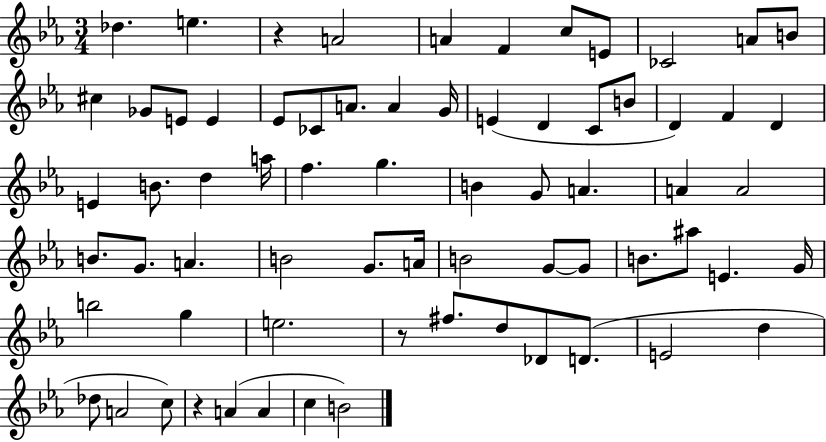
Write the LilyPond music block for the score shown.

{
  \clef treble
  \numericTimeSignature
  \time 3/4
  \key ees \major
  des''4. e''4. | r4 a'2 | a'4 f'4 c''8 e'8 | ces'2 a'8 b'8 | \break cis''4 ges'8 e'8 e'4 | ees'8 ces'8 a'8. a'4 g'16 | e'4( d'4 c'8 b'8 | d'4) f'4 d'4 | \break e'4 b'8. d''4 a''16 | f''4. g''4. | b'4 g'8 a'4. | a'4 a'2 | \break b'8. g'8. a'4. | b'2 g'8. a'16 | b'2 g'8~ g'8 | b'8. ais''8 e'4. g'16 | \break b''2 g''4 | e''2. | r8 fis''8. d''8 des'8 d'8.( | e'2 d''4 | \break des''8 a'2 c''8) | r4 a'4( a'4 | c''4 b'2) | \bar "|."
}